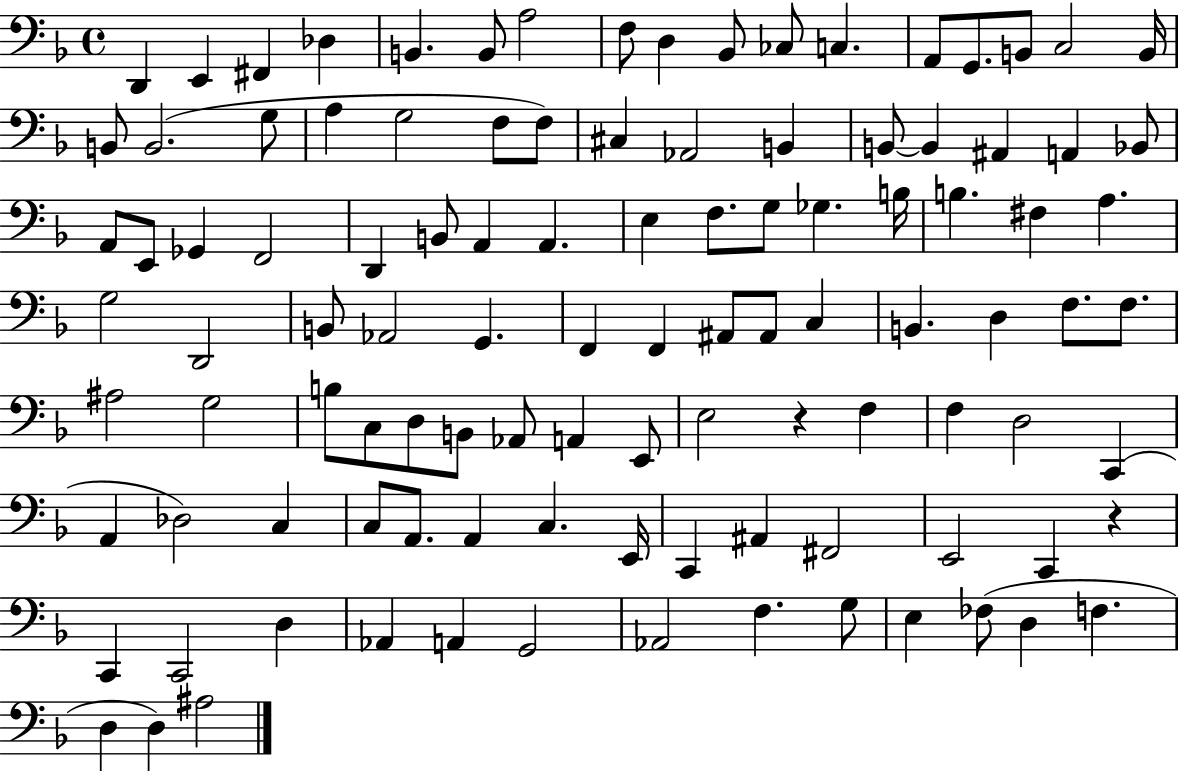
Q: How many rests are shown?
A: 2